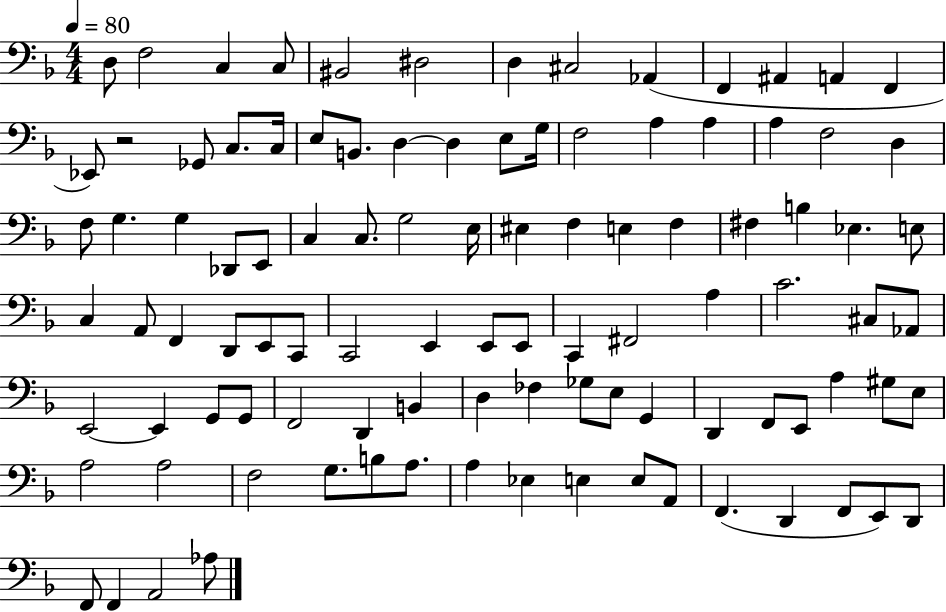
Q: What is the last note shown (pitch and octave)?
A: Ab3